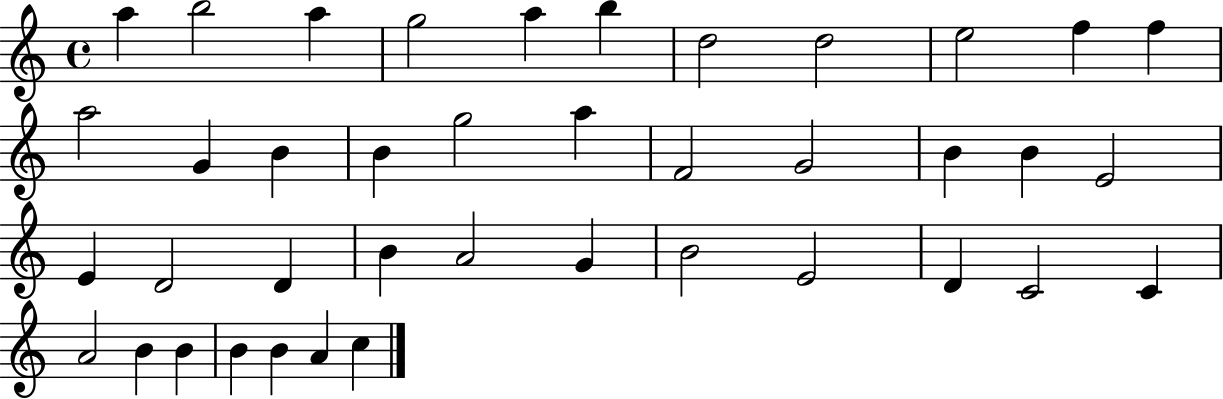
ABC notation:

X:1
T:
M:C
L:1/8
K:C
a2 b4 a2 | g4 a2 b2 | d4 d4 | e4 f2 f2 |
a4 G2 B2 | B2 g4 a2 | F4 G4 | B2 B2 E4 |
E2 D4 D2 | B2 A4 G2 | B4 E4 | D2 C4 C2 |
A4 B2 B2 | B2 B2 A2 c2 |]